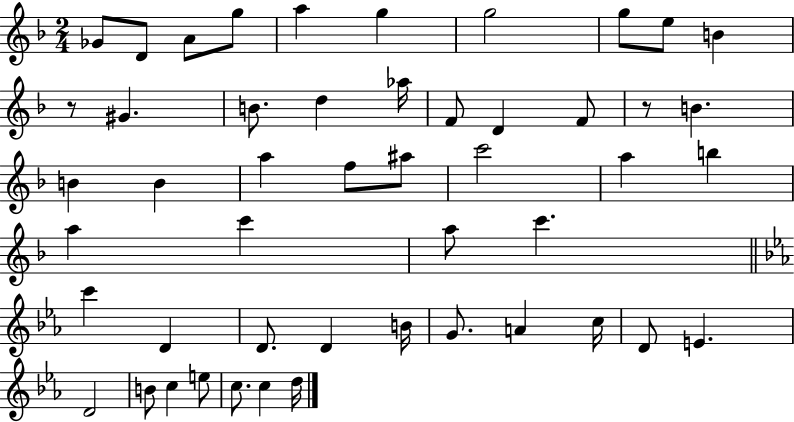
X:1
T:
M:2/4
L:1/8
K:F
_G D A =g | a2 g2 | g4 | g e =B2 |
z ^G3 | =B3/2 d2 _a/2 | F D2 F | z =B3 |
=B2 =B2 | a2 f ^a | c'4 | a2 =b2 |
a2 c'2 | a c'3 ||
K:Eb
c'2 D2 | D3/2 D2 =B/2 | G3/2 =A2 c/2 | D =E3 |
D4 | =B c2 =e | c3/2 c2 d/2 |]